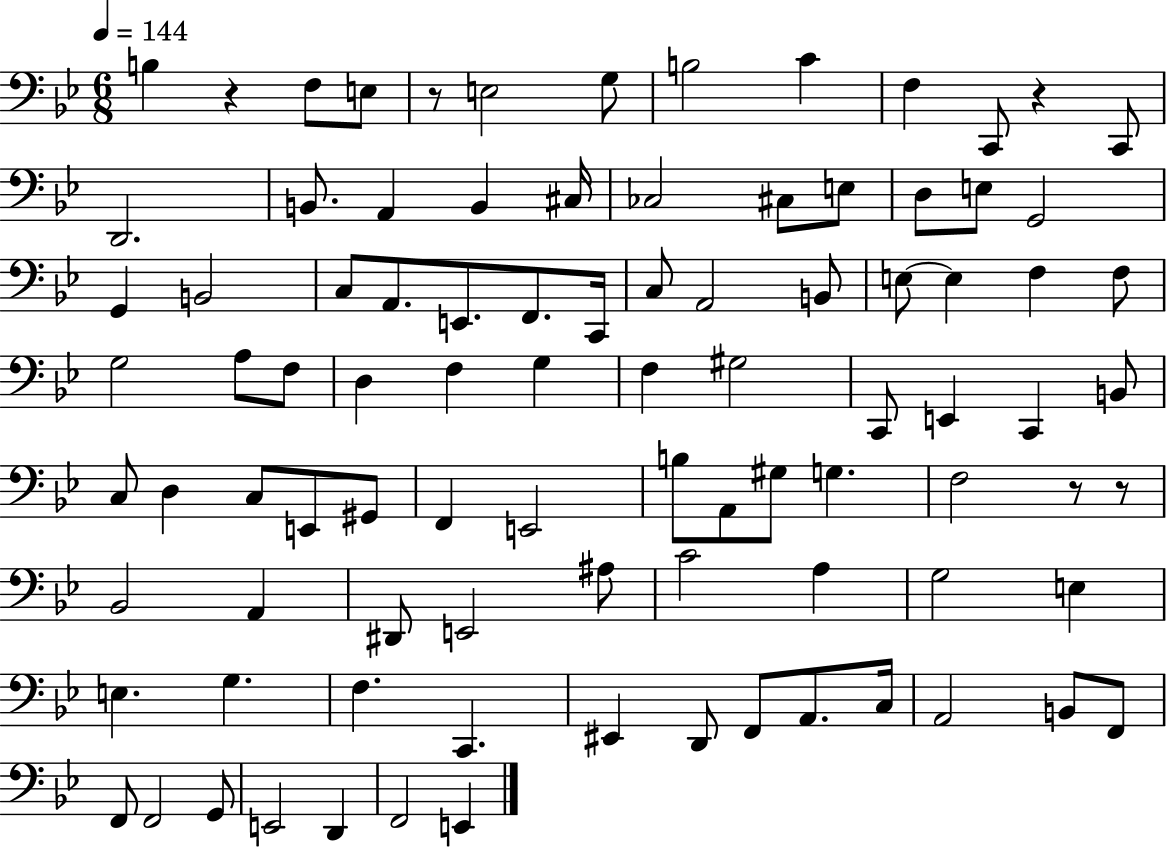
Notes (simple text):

B3/q R/q F3/e E3/e R/e E3/h G3/e B3/h C4/q F3/q C2/e R/q C2/e D2/h. B2/e. A2/q B2/q C#3/s Cb3/h C#3/e E3/e D3/e E3/e G2/h G2/q B2/h C3/e A2/e. E2/e. F2/e. C2/s C3/e A2/h B2/e E3/e E3/q F3/q F3/e G3/h A3/e F3/e D3/q F3/q G3/q F3/q G#3/h C2/e E2/q C2/q B2/e C3/e D3/q C3/e E2/e G#2/e F2/q E2/h B3/e A2/e G#3/e G3/q. F3/h R/e R/e Bb2/h A2/q D#2/e E2/h A#3/e C4/h A3/q G3/h E3/q E3/q. G3/q. F3/q. C2/q. E#2/q D2/e F2/e A2/e. C3/s A2/h B2/e F2/e F2/e F2/h G2/e E2/h D2/q F2/h E2/q